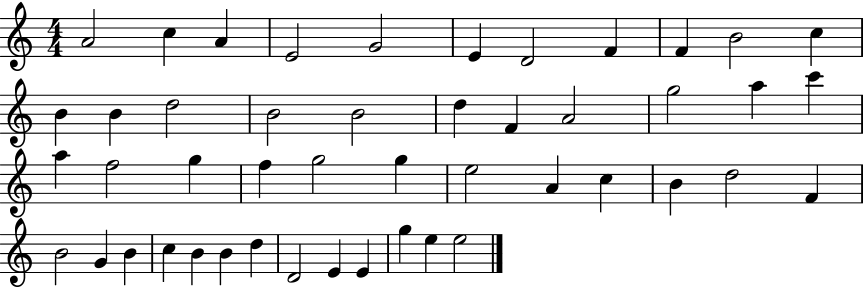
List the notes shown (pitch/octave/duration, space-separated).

A4/h C5/q A4/q E4/h G4/h E4/q D4/h F4/q F4/q B4/h C5/q B4/q B4/q D5/h B4/h B4/h D5/q F4/q A4/h G5/h A5/q C6/q A5/q F5/h G5/q F5/q G5/h G5/q E5/h A4/q C5/q B4/q D5/h F4/q B4/h G4/q B4/q C5/q B4/q B4/q D5/q D4/h E4/q E4/q G5/q E5/q E5/h